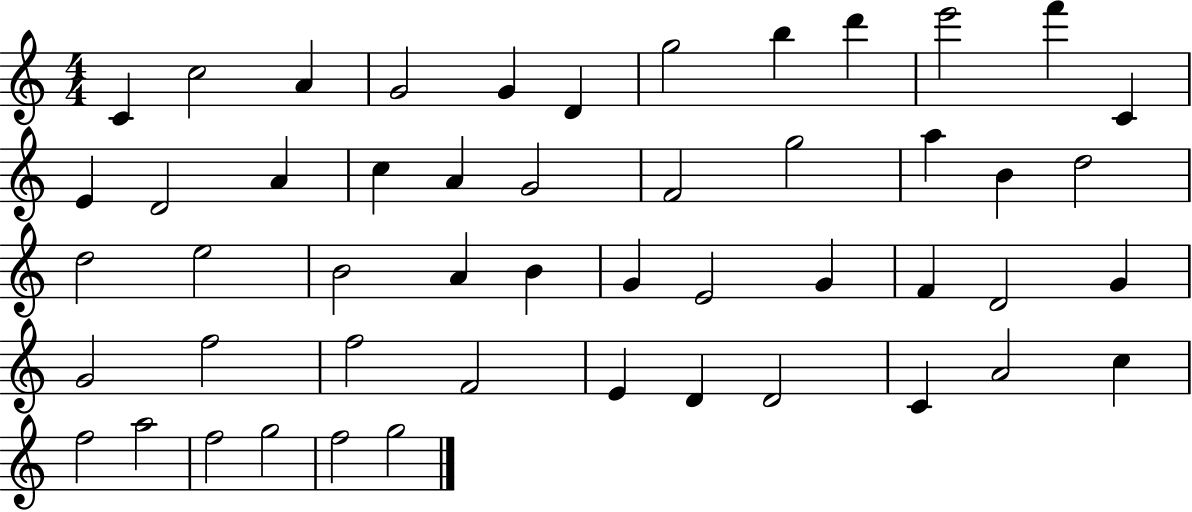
C4/q C5/h A4/q G4/h G4/q D4/q G5/h B5/q D6/q E6/h F6/q C4/q E4/q D4/h A4/q C5/q A4/q G4/h F4/h G5/h A5/q B4/q D5/h D5/h E5/h B4/h A4/q B4/q G4/q E4/h G4/q F4/q D4/h G4/q G4/h F5/h F5/h F4/h E4/q D4/q D4/h C4/q A4/h C5/q F5/h A5/h F5/h G5/h F5/h G5/h